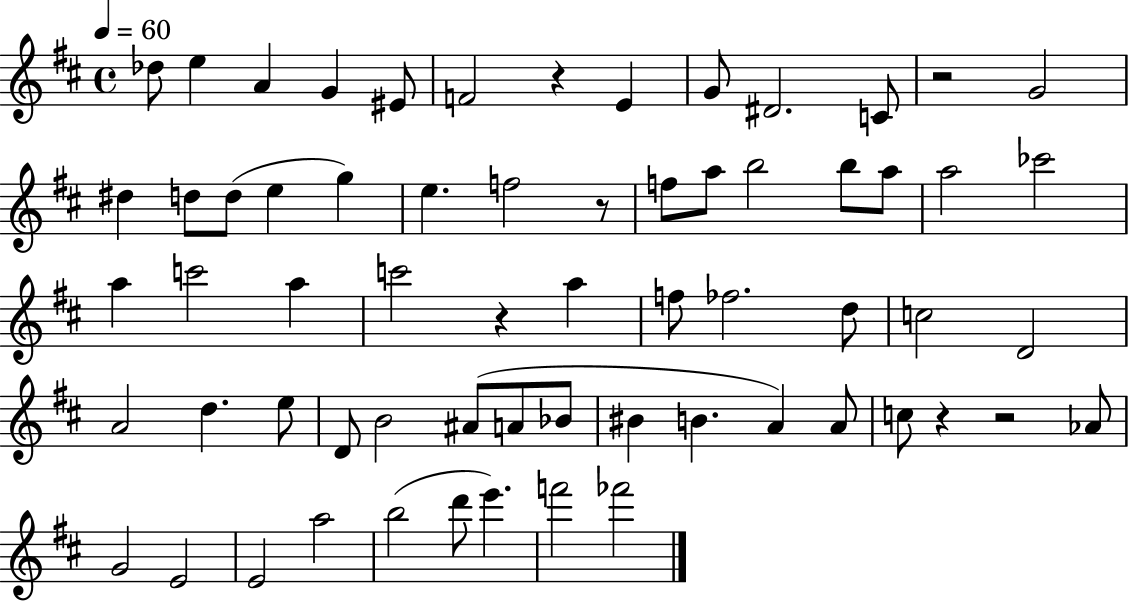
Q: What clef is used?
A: treble